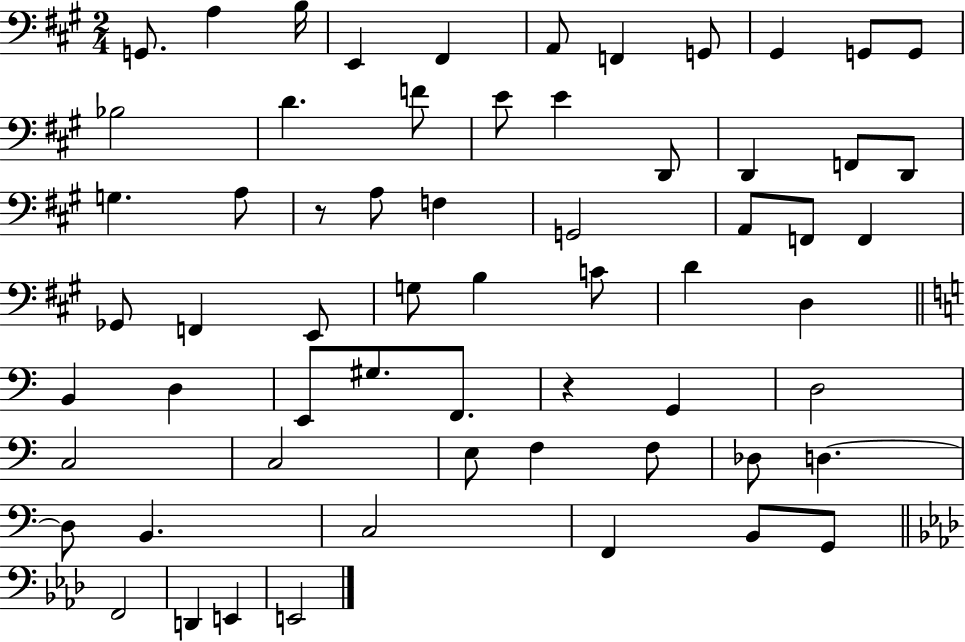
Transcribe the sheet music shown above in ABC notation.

X:1
T:
M:2/4
L:1/8
K:A clef=bass
=G,,3/2 A,2 B,/2 | E,,2 F,,2 | A,, =F,,2 =G,, | G,,2 =G,, =G,, |
_B,4 | D3 =F | E E2 D,, | D,,2 =F,, D,, |
=G,3 A, | z A, =F,2 | =G,,4 | A,, =F,, =F,,2 |
_G,, =F,,2 E,, | =G, B,2 =C | D2 D,2 ||
K:C clef=bass
B,,2 D,2 | E,, ^G,3/2 F,,3/2 | z2 G,,2 | D,4 |
C,4 | C,4 | E, F,2 F, | _D, =D,3- |
D, B,,3 | C,4 | F,,2 B,, G,, ||
K:Fm clef=bass
F,,4 | =D,,2 =E,,2 | =E,,4 |]